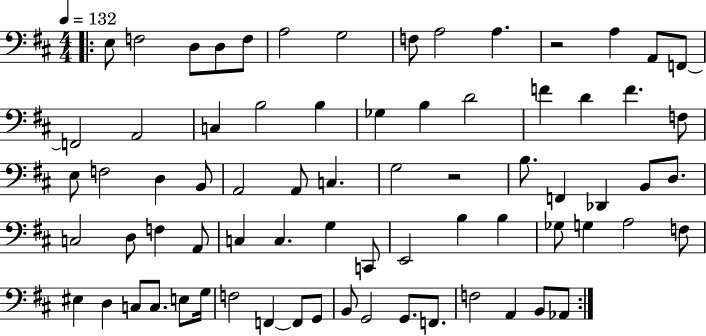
E3/e F3/h D3/e D3/e F3/e A3/h G3/h F3/e A3/h A3/q. R/h A3/q A2/e F2/e F2/h A2/h C3/q B3/h B3/q Gb3/q B3/q D4/h F4/q D4/q F4/q. F3/e E3/e F3/h D3/q B2/e A2/h A2/e C3/q. G3/h R/h B3/e. F2/q Db2/q B2/e D3/e. C3/h D3/e F3/q A2/e C3/q C3/q. G3/q C2/e E2/h B3/q B3/q Gb3/e G3/q A3/h F3/e E#3/q D3/q C3/e C3/e. E3/e G3/s F3/h F2/q F2/e G2/e B2/e G2/h G2/e. F2/e. F3/h A2/q B2/e Ab2/e